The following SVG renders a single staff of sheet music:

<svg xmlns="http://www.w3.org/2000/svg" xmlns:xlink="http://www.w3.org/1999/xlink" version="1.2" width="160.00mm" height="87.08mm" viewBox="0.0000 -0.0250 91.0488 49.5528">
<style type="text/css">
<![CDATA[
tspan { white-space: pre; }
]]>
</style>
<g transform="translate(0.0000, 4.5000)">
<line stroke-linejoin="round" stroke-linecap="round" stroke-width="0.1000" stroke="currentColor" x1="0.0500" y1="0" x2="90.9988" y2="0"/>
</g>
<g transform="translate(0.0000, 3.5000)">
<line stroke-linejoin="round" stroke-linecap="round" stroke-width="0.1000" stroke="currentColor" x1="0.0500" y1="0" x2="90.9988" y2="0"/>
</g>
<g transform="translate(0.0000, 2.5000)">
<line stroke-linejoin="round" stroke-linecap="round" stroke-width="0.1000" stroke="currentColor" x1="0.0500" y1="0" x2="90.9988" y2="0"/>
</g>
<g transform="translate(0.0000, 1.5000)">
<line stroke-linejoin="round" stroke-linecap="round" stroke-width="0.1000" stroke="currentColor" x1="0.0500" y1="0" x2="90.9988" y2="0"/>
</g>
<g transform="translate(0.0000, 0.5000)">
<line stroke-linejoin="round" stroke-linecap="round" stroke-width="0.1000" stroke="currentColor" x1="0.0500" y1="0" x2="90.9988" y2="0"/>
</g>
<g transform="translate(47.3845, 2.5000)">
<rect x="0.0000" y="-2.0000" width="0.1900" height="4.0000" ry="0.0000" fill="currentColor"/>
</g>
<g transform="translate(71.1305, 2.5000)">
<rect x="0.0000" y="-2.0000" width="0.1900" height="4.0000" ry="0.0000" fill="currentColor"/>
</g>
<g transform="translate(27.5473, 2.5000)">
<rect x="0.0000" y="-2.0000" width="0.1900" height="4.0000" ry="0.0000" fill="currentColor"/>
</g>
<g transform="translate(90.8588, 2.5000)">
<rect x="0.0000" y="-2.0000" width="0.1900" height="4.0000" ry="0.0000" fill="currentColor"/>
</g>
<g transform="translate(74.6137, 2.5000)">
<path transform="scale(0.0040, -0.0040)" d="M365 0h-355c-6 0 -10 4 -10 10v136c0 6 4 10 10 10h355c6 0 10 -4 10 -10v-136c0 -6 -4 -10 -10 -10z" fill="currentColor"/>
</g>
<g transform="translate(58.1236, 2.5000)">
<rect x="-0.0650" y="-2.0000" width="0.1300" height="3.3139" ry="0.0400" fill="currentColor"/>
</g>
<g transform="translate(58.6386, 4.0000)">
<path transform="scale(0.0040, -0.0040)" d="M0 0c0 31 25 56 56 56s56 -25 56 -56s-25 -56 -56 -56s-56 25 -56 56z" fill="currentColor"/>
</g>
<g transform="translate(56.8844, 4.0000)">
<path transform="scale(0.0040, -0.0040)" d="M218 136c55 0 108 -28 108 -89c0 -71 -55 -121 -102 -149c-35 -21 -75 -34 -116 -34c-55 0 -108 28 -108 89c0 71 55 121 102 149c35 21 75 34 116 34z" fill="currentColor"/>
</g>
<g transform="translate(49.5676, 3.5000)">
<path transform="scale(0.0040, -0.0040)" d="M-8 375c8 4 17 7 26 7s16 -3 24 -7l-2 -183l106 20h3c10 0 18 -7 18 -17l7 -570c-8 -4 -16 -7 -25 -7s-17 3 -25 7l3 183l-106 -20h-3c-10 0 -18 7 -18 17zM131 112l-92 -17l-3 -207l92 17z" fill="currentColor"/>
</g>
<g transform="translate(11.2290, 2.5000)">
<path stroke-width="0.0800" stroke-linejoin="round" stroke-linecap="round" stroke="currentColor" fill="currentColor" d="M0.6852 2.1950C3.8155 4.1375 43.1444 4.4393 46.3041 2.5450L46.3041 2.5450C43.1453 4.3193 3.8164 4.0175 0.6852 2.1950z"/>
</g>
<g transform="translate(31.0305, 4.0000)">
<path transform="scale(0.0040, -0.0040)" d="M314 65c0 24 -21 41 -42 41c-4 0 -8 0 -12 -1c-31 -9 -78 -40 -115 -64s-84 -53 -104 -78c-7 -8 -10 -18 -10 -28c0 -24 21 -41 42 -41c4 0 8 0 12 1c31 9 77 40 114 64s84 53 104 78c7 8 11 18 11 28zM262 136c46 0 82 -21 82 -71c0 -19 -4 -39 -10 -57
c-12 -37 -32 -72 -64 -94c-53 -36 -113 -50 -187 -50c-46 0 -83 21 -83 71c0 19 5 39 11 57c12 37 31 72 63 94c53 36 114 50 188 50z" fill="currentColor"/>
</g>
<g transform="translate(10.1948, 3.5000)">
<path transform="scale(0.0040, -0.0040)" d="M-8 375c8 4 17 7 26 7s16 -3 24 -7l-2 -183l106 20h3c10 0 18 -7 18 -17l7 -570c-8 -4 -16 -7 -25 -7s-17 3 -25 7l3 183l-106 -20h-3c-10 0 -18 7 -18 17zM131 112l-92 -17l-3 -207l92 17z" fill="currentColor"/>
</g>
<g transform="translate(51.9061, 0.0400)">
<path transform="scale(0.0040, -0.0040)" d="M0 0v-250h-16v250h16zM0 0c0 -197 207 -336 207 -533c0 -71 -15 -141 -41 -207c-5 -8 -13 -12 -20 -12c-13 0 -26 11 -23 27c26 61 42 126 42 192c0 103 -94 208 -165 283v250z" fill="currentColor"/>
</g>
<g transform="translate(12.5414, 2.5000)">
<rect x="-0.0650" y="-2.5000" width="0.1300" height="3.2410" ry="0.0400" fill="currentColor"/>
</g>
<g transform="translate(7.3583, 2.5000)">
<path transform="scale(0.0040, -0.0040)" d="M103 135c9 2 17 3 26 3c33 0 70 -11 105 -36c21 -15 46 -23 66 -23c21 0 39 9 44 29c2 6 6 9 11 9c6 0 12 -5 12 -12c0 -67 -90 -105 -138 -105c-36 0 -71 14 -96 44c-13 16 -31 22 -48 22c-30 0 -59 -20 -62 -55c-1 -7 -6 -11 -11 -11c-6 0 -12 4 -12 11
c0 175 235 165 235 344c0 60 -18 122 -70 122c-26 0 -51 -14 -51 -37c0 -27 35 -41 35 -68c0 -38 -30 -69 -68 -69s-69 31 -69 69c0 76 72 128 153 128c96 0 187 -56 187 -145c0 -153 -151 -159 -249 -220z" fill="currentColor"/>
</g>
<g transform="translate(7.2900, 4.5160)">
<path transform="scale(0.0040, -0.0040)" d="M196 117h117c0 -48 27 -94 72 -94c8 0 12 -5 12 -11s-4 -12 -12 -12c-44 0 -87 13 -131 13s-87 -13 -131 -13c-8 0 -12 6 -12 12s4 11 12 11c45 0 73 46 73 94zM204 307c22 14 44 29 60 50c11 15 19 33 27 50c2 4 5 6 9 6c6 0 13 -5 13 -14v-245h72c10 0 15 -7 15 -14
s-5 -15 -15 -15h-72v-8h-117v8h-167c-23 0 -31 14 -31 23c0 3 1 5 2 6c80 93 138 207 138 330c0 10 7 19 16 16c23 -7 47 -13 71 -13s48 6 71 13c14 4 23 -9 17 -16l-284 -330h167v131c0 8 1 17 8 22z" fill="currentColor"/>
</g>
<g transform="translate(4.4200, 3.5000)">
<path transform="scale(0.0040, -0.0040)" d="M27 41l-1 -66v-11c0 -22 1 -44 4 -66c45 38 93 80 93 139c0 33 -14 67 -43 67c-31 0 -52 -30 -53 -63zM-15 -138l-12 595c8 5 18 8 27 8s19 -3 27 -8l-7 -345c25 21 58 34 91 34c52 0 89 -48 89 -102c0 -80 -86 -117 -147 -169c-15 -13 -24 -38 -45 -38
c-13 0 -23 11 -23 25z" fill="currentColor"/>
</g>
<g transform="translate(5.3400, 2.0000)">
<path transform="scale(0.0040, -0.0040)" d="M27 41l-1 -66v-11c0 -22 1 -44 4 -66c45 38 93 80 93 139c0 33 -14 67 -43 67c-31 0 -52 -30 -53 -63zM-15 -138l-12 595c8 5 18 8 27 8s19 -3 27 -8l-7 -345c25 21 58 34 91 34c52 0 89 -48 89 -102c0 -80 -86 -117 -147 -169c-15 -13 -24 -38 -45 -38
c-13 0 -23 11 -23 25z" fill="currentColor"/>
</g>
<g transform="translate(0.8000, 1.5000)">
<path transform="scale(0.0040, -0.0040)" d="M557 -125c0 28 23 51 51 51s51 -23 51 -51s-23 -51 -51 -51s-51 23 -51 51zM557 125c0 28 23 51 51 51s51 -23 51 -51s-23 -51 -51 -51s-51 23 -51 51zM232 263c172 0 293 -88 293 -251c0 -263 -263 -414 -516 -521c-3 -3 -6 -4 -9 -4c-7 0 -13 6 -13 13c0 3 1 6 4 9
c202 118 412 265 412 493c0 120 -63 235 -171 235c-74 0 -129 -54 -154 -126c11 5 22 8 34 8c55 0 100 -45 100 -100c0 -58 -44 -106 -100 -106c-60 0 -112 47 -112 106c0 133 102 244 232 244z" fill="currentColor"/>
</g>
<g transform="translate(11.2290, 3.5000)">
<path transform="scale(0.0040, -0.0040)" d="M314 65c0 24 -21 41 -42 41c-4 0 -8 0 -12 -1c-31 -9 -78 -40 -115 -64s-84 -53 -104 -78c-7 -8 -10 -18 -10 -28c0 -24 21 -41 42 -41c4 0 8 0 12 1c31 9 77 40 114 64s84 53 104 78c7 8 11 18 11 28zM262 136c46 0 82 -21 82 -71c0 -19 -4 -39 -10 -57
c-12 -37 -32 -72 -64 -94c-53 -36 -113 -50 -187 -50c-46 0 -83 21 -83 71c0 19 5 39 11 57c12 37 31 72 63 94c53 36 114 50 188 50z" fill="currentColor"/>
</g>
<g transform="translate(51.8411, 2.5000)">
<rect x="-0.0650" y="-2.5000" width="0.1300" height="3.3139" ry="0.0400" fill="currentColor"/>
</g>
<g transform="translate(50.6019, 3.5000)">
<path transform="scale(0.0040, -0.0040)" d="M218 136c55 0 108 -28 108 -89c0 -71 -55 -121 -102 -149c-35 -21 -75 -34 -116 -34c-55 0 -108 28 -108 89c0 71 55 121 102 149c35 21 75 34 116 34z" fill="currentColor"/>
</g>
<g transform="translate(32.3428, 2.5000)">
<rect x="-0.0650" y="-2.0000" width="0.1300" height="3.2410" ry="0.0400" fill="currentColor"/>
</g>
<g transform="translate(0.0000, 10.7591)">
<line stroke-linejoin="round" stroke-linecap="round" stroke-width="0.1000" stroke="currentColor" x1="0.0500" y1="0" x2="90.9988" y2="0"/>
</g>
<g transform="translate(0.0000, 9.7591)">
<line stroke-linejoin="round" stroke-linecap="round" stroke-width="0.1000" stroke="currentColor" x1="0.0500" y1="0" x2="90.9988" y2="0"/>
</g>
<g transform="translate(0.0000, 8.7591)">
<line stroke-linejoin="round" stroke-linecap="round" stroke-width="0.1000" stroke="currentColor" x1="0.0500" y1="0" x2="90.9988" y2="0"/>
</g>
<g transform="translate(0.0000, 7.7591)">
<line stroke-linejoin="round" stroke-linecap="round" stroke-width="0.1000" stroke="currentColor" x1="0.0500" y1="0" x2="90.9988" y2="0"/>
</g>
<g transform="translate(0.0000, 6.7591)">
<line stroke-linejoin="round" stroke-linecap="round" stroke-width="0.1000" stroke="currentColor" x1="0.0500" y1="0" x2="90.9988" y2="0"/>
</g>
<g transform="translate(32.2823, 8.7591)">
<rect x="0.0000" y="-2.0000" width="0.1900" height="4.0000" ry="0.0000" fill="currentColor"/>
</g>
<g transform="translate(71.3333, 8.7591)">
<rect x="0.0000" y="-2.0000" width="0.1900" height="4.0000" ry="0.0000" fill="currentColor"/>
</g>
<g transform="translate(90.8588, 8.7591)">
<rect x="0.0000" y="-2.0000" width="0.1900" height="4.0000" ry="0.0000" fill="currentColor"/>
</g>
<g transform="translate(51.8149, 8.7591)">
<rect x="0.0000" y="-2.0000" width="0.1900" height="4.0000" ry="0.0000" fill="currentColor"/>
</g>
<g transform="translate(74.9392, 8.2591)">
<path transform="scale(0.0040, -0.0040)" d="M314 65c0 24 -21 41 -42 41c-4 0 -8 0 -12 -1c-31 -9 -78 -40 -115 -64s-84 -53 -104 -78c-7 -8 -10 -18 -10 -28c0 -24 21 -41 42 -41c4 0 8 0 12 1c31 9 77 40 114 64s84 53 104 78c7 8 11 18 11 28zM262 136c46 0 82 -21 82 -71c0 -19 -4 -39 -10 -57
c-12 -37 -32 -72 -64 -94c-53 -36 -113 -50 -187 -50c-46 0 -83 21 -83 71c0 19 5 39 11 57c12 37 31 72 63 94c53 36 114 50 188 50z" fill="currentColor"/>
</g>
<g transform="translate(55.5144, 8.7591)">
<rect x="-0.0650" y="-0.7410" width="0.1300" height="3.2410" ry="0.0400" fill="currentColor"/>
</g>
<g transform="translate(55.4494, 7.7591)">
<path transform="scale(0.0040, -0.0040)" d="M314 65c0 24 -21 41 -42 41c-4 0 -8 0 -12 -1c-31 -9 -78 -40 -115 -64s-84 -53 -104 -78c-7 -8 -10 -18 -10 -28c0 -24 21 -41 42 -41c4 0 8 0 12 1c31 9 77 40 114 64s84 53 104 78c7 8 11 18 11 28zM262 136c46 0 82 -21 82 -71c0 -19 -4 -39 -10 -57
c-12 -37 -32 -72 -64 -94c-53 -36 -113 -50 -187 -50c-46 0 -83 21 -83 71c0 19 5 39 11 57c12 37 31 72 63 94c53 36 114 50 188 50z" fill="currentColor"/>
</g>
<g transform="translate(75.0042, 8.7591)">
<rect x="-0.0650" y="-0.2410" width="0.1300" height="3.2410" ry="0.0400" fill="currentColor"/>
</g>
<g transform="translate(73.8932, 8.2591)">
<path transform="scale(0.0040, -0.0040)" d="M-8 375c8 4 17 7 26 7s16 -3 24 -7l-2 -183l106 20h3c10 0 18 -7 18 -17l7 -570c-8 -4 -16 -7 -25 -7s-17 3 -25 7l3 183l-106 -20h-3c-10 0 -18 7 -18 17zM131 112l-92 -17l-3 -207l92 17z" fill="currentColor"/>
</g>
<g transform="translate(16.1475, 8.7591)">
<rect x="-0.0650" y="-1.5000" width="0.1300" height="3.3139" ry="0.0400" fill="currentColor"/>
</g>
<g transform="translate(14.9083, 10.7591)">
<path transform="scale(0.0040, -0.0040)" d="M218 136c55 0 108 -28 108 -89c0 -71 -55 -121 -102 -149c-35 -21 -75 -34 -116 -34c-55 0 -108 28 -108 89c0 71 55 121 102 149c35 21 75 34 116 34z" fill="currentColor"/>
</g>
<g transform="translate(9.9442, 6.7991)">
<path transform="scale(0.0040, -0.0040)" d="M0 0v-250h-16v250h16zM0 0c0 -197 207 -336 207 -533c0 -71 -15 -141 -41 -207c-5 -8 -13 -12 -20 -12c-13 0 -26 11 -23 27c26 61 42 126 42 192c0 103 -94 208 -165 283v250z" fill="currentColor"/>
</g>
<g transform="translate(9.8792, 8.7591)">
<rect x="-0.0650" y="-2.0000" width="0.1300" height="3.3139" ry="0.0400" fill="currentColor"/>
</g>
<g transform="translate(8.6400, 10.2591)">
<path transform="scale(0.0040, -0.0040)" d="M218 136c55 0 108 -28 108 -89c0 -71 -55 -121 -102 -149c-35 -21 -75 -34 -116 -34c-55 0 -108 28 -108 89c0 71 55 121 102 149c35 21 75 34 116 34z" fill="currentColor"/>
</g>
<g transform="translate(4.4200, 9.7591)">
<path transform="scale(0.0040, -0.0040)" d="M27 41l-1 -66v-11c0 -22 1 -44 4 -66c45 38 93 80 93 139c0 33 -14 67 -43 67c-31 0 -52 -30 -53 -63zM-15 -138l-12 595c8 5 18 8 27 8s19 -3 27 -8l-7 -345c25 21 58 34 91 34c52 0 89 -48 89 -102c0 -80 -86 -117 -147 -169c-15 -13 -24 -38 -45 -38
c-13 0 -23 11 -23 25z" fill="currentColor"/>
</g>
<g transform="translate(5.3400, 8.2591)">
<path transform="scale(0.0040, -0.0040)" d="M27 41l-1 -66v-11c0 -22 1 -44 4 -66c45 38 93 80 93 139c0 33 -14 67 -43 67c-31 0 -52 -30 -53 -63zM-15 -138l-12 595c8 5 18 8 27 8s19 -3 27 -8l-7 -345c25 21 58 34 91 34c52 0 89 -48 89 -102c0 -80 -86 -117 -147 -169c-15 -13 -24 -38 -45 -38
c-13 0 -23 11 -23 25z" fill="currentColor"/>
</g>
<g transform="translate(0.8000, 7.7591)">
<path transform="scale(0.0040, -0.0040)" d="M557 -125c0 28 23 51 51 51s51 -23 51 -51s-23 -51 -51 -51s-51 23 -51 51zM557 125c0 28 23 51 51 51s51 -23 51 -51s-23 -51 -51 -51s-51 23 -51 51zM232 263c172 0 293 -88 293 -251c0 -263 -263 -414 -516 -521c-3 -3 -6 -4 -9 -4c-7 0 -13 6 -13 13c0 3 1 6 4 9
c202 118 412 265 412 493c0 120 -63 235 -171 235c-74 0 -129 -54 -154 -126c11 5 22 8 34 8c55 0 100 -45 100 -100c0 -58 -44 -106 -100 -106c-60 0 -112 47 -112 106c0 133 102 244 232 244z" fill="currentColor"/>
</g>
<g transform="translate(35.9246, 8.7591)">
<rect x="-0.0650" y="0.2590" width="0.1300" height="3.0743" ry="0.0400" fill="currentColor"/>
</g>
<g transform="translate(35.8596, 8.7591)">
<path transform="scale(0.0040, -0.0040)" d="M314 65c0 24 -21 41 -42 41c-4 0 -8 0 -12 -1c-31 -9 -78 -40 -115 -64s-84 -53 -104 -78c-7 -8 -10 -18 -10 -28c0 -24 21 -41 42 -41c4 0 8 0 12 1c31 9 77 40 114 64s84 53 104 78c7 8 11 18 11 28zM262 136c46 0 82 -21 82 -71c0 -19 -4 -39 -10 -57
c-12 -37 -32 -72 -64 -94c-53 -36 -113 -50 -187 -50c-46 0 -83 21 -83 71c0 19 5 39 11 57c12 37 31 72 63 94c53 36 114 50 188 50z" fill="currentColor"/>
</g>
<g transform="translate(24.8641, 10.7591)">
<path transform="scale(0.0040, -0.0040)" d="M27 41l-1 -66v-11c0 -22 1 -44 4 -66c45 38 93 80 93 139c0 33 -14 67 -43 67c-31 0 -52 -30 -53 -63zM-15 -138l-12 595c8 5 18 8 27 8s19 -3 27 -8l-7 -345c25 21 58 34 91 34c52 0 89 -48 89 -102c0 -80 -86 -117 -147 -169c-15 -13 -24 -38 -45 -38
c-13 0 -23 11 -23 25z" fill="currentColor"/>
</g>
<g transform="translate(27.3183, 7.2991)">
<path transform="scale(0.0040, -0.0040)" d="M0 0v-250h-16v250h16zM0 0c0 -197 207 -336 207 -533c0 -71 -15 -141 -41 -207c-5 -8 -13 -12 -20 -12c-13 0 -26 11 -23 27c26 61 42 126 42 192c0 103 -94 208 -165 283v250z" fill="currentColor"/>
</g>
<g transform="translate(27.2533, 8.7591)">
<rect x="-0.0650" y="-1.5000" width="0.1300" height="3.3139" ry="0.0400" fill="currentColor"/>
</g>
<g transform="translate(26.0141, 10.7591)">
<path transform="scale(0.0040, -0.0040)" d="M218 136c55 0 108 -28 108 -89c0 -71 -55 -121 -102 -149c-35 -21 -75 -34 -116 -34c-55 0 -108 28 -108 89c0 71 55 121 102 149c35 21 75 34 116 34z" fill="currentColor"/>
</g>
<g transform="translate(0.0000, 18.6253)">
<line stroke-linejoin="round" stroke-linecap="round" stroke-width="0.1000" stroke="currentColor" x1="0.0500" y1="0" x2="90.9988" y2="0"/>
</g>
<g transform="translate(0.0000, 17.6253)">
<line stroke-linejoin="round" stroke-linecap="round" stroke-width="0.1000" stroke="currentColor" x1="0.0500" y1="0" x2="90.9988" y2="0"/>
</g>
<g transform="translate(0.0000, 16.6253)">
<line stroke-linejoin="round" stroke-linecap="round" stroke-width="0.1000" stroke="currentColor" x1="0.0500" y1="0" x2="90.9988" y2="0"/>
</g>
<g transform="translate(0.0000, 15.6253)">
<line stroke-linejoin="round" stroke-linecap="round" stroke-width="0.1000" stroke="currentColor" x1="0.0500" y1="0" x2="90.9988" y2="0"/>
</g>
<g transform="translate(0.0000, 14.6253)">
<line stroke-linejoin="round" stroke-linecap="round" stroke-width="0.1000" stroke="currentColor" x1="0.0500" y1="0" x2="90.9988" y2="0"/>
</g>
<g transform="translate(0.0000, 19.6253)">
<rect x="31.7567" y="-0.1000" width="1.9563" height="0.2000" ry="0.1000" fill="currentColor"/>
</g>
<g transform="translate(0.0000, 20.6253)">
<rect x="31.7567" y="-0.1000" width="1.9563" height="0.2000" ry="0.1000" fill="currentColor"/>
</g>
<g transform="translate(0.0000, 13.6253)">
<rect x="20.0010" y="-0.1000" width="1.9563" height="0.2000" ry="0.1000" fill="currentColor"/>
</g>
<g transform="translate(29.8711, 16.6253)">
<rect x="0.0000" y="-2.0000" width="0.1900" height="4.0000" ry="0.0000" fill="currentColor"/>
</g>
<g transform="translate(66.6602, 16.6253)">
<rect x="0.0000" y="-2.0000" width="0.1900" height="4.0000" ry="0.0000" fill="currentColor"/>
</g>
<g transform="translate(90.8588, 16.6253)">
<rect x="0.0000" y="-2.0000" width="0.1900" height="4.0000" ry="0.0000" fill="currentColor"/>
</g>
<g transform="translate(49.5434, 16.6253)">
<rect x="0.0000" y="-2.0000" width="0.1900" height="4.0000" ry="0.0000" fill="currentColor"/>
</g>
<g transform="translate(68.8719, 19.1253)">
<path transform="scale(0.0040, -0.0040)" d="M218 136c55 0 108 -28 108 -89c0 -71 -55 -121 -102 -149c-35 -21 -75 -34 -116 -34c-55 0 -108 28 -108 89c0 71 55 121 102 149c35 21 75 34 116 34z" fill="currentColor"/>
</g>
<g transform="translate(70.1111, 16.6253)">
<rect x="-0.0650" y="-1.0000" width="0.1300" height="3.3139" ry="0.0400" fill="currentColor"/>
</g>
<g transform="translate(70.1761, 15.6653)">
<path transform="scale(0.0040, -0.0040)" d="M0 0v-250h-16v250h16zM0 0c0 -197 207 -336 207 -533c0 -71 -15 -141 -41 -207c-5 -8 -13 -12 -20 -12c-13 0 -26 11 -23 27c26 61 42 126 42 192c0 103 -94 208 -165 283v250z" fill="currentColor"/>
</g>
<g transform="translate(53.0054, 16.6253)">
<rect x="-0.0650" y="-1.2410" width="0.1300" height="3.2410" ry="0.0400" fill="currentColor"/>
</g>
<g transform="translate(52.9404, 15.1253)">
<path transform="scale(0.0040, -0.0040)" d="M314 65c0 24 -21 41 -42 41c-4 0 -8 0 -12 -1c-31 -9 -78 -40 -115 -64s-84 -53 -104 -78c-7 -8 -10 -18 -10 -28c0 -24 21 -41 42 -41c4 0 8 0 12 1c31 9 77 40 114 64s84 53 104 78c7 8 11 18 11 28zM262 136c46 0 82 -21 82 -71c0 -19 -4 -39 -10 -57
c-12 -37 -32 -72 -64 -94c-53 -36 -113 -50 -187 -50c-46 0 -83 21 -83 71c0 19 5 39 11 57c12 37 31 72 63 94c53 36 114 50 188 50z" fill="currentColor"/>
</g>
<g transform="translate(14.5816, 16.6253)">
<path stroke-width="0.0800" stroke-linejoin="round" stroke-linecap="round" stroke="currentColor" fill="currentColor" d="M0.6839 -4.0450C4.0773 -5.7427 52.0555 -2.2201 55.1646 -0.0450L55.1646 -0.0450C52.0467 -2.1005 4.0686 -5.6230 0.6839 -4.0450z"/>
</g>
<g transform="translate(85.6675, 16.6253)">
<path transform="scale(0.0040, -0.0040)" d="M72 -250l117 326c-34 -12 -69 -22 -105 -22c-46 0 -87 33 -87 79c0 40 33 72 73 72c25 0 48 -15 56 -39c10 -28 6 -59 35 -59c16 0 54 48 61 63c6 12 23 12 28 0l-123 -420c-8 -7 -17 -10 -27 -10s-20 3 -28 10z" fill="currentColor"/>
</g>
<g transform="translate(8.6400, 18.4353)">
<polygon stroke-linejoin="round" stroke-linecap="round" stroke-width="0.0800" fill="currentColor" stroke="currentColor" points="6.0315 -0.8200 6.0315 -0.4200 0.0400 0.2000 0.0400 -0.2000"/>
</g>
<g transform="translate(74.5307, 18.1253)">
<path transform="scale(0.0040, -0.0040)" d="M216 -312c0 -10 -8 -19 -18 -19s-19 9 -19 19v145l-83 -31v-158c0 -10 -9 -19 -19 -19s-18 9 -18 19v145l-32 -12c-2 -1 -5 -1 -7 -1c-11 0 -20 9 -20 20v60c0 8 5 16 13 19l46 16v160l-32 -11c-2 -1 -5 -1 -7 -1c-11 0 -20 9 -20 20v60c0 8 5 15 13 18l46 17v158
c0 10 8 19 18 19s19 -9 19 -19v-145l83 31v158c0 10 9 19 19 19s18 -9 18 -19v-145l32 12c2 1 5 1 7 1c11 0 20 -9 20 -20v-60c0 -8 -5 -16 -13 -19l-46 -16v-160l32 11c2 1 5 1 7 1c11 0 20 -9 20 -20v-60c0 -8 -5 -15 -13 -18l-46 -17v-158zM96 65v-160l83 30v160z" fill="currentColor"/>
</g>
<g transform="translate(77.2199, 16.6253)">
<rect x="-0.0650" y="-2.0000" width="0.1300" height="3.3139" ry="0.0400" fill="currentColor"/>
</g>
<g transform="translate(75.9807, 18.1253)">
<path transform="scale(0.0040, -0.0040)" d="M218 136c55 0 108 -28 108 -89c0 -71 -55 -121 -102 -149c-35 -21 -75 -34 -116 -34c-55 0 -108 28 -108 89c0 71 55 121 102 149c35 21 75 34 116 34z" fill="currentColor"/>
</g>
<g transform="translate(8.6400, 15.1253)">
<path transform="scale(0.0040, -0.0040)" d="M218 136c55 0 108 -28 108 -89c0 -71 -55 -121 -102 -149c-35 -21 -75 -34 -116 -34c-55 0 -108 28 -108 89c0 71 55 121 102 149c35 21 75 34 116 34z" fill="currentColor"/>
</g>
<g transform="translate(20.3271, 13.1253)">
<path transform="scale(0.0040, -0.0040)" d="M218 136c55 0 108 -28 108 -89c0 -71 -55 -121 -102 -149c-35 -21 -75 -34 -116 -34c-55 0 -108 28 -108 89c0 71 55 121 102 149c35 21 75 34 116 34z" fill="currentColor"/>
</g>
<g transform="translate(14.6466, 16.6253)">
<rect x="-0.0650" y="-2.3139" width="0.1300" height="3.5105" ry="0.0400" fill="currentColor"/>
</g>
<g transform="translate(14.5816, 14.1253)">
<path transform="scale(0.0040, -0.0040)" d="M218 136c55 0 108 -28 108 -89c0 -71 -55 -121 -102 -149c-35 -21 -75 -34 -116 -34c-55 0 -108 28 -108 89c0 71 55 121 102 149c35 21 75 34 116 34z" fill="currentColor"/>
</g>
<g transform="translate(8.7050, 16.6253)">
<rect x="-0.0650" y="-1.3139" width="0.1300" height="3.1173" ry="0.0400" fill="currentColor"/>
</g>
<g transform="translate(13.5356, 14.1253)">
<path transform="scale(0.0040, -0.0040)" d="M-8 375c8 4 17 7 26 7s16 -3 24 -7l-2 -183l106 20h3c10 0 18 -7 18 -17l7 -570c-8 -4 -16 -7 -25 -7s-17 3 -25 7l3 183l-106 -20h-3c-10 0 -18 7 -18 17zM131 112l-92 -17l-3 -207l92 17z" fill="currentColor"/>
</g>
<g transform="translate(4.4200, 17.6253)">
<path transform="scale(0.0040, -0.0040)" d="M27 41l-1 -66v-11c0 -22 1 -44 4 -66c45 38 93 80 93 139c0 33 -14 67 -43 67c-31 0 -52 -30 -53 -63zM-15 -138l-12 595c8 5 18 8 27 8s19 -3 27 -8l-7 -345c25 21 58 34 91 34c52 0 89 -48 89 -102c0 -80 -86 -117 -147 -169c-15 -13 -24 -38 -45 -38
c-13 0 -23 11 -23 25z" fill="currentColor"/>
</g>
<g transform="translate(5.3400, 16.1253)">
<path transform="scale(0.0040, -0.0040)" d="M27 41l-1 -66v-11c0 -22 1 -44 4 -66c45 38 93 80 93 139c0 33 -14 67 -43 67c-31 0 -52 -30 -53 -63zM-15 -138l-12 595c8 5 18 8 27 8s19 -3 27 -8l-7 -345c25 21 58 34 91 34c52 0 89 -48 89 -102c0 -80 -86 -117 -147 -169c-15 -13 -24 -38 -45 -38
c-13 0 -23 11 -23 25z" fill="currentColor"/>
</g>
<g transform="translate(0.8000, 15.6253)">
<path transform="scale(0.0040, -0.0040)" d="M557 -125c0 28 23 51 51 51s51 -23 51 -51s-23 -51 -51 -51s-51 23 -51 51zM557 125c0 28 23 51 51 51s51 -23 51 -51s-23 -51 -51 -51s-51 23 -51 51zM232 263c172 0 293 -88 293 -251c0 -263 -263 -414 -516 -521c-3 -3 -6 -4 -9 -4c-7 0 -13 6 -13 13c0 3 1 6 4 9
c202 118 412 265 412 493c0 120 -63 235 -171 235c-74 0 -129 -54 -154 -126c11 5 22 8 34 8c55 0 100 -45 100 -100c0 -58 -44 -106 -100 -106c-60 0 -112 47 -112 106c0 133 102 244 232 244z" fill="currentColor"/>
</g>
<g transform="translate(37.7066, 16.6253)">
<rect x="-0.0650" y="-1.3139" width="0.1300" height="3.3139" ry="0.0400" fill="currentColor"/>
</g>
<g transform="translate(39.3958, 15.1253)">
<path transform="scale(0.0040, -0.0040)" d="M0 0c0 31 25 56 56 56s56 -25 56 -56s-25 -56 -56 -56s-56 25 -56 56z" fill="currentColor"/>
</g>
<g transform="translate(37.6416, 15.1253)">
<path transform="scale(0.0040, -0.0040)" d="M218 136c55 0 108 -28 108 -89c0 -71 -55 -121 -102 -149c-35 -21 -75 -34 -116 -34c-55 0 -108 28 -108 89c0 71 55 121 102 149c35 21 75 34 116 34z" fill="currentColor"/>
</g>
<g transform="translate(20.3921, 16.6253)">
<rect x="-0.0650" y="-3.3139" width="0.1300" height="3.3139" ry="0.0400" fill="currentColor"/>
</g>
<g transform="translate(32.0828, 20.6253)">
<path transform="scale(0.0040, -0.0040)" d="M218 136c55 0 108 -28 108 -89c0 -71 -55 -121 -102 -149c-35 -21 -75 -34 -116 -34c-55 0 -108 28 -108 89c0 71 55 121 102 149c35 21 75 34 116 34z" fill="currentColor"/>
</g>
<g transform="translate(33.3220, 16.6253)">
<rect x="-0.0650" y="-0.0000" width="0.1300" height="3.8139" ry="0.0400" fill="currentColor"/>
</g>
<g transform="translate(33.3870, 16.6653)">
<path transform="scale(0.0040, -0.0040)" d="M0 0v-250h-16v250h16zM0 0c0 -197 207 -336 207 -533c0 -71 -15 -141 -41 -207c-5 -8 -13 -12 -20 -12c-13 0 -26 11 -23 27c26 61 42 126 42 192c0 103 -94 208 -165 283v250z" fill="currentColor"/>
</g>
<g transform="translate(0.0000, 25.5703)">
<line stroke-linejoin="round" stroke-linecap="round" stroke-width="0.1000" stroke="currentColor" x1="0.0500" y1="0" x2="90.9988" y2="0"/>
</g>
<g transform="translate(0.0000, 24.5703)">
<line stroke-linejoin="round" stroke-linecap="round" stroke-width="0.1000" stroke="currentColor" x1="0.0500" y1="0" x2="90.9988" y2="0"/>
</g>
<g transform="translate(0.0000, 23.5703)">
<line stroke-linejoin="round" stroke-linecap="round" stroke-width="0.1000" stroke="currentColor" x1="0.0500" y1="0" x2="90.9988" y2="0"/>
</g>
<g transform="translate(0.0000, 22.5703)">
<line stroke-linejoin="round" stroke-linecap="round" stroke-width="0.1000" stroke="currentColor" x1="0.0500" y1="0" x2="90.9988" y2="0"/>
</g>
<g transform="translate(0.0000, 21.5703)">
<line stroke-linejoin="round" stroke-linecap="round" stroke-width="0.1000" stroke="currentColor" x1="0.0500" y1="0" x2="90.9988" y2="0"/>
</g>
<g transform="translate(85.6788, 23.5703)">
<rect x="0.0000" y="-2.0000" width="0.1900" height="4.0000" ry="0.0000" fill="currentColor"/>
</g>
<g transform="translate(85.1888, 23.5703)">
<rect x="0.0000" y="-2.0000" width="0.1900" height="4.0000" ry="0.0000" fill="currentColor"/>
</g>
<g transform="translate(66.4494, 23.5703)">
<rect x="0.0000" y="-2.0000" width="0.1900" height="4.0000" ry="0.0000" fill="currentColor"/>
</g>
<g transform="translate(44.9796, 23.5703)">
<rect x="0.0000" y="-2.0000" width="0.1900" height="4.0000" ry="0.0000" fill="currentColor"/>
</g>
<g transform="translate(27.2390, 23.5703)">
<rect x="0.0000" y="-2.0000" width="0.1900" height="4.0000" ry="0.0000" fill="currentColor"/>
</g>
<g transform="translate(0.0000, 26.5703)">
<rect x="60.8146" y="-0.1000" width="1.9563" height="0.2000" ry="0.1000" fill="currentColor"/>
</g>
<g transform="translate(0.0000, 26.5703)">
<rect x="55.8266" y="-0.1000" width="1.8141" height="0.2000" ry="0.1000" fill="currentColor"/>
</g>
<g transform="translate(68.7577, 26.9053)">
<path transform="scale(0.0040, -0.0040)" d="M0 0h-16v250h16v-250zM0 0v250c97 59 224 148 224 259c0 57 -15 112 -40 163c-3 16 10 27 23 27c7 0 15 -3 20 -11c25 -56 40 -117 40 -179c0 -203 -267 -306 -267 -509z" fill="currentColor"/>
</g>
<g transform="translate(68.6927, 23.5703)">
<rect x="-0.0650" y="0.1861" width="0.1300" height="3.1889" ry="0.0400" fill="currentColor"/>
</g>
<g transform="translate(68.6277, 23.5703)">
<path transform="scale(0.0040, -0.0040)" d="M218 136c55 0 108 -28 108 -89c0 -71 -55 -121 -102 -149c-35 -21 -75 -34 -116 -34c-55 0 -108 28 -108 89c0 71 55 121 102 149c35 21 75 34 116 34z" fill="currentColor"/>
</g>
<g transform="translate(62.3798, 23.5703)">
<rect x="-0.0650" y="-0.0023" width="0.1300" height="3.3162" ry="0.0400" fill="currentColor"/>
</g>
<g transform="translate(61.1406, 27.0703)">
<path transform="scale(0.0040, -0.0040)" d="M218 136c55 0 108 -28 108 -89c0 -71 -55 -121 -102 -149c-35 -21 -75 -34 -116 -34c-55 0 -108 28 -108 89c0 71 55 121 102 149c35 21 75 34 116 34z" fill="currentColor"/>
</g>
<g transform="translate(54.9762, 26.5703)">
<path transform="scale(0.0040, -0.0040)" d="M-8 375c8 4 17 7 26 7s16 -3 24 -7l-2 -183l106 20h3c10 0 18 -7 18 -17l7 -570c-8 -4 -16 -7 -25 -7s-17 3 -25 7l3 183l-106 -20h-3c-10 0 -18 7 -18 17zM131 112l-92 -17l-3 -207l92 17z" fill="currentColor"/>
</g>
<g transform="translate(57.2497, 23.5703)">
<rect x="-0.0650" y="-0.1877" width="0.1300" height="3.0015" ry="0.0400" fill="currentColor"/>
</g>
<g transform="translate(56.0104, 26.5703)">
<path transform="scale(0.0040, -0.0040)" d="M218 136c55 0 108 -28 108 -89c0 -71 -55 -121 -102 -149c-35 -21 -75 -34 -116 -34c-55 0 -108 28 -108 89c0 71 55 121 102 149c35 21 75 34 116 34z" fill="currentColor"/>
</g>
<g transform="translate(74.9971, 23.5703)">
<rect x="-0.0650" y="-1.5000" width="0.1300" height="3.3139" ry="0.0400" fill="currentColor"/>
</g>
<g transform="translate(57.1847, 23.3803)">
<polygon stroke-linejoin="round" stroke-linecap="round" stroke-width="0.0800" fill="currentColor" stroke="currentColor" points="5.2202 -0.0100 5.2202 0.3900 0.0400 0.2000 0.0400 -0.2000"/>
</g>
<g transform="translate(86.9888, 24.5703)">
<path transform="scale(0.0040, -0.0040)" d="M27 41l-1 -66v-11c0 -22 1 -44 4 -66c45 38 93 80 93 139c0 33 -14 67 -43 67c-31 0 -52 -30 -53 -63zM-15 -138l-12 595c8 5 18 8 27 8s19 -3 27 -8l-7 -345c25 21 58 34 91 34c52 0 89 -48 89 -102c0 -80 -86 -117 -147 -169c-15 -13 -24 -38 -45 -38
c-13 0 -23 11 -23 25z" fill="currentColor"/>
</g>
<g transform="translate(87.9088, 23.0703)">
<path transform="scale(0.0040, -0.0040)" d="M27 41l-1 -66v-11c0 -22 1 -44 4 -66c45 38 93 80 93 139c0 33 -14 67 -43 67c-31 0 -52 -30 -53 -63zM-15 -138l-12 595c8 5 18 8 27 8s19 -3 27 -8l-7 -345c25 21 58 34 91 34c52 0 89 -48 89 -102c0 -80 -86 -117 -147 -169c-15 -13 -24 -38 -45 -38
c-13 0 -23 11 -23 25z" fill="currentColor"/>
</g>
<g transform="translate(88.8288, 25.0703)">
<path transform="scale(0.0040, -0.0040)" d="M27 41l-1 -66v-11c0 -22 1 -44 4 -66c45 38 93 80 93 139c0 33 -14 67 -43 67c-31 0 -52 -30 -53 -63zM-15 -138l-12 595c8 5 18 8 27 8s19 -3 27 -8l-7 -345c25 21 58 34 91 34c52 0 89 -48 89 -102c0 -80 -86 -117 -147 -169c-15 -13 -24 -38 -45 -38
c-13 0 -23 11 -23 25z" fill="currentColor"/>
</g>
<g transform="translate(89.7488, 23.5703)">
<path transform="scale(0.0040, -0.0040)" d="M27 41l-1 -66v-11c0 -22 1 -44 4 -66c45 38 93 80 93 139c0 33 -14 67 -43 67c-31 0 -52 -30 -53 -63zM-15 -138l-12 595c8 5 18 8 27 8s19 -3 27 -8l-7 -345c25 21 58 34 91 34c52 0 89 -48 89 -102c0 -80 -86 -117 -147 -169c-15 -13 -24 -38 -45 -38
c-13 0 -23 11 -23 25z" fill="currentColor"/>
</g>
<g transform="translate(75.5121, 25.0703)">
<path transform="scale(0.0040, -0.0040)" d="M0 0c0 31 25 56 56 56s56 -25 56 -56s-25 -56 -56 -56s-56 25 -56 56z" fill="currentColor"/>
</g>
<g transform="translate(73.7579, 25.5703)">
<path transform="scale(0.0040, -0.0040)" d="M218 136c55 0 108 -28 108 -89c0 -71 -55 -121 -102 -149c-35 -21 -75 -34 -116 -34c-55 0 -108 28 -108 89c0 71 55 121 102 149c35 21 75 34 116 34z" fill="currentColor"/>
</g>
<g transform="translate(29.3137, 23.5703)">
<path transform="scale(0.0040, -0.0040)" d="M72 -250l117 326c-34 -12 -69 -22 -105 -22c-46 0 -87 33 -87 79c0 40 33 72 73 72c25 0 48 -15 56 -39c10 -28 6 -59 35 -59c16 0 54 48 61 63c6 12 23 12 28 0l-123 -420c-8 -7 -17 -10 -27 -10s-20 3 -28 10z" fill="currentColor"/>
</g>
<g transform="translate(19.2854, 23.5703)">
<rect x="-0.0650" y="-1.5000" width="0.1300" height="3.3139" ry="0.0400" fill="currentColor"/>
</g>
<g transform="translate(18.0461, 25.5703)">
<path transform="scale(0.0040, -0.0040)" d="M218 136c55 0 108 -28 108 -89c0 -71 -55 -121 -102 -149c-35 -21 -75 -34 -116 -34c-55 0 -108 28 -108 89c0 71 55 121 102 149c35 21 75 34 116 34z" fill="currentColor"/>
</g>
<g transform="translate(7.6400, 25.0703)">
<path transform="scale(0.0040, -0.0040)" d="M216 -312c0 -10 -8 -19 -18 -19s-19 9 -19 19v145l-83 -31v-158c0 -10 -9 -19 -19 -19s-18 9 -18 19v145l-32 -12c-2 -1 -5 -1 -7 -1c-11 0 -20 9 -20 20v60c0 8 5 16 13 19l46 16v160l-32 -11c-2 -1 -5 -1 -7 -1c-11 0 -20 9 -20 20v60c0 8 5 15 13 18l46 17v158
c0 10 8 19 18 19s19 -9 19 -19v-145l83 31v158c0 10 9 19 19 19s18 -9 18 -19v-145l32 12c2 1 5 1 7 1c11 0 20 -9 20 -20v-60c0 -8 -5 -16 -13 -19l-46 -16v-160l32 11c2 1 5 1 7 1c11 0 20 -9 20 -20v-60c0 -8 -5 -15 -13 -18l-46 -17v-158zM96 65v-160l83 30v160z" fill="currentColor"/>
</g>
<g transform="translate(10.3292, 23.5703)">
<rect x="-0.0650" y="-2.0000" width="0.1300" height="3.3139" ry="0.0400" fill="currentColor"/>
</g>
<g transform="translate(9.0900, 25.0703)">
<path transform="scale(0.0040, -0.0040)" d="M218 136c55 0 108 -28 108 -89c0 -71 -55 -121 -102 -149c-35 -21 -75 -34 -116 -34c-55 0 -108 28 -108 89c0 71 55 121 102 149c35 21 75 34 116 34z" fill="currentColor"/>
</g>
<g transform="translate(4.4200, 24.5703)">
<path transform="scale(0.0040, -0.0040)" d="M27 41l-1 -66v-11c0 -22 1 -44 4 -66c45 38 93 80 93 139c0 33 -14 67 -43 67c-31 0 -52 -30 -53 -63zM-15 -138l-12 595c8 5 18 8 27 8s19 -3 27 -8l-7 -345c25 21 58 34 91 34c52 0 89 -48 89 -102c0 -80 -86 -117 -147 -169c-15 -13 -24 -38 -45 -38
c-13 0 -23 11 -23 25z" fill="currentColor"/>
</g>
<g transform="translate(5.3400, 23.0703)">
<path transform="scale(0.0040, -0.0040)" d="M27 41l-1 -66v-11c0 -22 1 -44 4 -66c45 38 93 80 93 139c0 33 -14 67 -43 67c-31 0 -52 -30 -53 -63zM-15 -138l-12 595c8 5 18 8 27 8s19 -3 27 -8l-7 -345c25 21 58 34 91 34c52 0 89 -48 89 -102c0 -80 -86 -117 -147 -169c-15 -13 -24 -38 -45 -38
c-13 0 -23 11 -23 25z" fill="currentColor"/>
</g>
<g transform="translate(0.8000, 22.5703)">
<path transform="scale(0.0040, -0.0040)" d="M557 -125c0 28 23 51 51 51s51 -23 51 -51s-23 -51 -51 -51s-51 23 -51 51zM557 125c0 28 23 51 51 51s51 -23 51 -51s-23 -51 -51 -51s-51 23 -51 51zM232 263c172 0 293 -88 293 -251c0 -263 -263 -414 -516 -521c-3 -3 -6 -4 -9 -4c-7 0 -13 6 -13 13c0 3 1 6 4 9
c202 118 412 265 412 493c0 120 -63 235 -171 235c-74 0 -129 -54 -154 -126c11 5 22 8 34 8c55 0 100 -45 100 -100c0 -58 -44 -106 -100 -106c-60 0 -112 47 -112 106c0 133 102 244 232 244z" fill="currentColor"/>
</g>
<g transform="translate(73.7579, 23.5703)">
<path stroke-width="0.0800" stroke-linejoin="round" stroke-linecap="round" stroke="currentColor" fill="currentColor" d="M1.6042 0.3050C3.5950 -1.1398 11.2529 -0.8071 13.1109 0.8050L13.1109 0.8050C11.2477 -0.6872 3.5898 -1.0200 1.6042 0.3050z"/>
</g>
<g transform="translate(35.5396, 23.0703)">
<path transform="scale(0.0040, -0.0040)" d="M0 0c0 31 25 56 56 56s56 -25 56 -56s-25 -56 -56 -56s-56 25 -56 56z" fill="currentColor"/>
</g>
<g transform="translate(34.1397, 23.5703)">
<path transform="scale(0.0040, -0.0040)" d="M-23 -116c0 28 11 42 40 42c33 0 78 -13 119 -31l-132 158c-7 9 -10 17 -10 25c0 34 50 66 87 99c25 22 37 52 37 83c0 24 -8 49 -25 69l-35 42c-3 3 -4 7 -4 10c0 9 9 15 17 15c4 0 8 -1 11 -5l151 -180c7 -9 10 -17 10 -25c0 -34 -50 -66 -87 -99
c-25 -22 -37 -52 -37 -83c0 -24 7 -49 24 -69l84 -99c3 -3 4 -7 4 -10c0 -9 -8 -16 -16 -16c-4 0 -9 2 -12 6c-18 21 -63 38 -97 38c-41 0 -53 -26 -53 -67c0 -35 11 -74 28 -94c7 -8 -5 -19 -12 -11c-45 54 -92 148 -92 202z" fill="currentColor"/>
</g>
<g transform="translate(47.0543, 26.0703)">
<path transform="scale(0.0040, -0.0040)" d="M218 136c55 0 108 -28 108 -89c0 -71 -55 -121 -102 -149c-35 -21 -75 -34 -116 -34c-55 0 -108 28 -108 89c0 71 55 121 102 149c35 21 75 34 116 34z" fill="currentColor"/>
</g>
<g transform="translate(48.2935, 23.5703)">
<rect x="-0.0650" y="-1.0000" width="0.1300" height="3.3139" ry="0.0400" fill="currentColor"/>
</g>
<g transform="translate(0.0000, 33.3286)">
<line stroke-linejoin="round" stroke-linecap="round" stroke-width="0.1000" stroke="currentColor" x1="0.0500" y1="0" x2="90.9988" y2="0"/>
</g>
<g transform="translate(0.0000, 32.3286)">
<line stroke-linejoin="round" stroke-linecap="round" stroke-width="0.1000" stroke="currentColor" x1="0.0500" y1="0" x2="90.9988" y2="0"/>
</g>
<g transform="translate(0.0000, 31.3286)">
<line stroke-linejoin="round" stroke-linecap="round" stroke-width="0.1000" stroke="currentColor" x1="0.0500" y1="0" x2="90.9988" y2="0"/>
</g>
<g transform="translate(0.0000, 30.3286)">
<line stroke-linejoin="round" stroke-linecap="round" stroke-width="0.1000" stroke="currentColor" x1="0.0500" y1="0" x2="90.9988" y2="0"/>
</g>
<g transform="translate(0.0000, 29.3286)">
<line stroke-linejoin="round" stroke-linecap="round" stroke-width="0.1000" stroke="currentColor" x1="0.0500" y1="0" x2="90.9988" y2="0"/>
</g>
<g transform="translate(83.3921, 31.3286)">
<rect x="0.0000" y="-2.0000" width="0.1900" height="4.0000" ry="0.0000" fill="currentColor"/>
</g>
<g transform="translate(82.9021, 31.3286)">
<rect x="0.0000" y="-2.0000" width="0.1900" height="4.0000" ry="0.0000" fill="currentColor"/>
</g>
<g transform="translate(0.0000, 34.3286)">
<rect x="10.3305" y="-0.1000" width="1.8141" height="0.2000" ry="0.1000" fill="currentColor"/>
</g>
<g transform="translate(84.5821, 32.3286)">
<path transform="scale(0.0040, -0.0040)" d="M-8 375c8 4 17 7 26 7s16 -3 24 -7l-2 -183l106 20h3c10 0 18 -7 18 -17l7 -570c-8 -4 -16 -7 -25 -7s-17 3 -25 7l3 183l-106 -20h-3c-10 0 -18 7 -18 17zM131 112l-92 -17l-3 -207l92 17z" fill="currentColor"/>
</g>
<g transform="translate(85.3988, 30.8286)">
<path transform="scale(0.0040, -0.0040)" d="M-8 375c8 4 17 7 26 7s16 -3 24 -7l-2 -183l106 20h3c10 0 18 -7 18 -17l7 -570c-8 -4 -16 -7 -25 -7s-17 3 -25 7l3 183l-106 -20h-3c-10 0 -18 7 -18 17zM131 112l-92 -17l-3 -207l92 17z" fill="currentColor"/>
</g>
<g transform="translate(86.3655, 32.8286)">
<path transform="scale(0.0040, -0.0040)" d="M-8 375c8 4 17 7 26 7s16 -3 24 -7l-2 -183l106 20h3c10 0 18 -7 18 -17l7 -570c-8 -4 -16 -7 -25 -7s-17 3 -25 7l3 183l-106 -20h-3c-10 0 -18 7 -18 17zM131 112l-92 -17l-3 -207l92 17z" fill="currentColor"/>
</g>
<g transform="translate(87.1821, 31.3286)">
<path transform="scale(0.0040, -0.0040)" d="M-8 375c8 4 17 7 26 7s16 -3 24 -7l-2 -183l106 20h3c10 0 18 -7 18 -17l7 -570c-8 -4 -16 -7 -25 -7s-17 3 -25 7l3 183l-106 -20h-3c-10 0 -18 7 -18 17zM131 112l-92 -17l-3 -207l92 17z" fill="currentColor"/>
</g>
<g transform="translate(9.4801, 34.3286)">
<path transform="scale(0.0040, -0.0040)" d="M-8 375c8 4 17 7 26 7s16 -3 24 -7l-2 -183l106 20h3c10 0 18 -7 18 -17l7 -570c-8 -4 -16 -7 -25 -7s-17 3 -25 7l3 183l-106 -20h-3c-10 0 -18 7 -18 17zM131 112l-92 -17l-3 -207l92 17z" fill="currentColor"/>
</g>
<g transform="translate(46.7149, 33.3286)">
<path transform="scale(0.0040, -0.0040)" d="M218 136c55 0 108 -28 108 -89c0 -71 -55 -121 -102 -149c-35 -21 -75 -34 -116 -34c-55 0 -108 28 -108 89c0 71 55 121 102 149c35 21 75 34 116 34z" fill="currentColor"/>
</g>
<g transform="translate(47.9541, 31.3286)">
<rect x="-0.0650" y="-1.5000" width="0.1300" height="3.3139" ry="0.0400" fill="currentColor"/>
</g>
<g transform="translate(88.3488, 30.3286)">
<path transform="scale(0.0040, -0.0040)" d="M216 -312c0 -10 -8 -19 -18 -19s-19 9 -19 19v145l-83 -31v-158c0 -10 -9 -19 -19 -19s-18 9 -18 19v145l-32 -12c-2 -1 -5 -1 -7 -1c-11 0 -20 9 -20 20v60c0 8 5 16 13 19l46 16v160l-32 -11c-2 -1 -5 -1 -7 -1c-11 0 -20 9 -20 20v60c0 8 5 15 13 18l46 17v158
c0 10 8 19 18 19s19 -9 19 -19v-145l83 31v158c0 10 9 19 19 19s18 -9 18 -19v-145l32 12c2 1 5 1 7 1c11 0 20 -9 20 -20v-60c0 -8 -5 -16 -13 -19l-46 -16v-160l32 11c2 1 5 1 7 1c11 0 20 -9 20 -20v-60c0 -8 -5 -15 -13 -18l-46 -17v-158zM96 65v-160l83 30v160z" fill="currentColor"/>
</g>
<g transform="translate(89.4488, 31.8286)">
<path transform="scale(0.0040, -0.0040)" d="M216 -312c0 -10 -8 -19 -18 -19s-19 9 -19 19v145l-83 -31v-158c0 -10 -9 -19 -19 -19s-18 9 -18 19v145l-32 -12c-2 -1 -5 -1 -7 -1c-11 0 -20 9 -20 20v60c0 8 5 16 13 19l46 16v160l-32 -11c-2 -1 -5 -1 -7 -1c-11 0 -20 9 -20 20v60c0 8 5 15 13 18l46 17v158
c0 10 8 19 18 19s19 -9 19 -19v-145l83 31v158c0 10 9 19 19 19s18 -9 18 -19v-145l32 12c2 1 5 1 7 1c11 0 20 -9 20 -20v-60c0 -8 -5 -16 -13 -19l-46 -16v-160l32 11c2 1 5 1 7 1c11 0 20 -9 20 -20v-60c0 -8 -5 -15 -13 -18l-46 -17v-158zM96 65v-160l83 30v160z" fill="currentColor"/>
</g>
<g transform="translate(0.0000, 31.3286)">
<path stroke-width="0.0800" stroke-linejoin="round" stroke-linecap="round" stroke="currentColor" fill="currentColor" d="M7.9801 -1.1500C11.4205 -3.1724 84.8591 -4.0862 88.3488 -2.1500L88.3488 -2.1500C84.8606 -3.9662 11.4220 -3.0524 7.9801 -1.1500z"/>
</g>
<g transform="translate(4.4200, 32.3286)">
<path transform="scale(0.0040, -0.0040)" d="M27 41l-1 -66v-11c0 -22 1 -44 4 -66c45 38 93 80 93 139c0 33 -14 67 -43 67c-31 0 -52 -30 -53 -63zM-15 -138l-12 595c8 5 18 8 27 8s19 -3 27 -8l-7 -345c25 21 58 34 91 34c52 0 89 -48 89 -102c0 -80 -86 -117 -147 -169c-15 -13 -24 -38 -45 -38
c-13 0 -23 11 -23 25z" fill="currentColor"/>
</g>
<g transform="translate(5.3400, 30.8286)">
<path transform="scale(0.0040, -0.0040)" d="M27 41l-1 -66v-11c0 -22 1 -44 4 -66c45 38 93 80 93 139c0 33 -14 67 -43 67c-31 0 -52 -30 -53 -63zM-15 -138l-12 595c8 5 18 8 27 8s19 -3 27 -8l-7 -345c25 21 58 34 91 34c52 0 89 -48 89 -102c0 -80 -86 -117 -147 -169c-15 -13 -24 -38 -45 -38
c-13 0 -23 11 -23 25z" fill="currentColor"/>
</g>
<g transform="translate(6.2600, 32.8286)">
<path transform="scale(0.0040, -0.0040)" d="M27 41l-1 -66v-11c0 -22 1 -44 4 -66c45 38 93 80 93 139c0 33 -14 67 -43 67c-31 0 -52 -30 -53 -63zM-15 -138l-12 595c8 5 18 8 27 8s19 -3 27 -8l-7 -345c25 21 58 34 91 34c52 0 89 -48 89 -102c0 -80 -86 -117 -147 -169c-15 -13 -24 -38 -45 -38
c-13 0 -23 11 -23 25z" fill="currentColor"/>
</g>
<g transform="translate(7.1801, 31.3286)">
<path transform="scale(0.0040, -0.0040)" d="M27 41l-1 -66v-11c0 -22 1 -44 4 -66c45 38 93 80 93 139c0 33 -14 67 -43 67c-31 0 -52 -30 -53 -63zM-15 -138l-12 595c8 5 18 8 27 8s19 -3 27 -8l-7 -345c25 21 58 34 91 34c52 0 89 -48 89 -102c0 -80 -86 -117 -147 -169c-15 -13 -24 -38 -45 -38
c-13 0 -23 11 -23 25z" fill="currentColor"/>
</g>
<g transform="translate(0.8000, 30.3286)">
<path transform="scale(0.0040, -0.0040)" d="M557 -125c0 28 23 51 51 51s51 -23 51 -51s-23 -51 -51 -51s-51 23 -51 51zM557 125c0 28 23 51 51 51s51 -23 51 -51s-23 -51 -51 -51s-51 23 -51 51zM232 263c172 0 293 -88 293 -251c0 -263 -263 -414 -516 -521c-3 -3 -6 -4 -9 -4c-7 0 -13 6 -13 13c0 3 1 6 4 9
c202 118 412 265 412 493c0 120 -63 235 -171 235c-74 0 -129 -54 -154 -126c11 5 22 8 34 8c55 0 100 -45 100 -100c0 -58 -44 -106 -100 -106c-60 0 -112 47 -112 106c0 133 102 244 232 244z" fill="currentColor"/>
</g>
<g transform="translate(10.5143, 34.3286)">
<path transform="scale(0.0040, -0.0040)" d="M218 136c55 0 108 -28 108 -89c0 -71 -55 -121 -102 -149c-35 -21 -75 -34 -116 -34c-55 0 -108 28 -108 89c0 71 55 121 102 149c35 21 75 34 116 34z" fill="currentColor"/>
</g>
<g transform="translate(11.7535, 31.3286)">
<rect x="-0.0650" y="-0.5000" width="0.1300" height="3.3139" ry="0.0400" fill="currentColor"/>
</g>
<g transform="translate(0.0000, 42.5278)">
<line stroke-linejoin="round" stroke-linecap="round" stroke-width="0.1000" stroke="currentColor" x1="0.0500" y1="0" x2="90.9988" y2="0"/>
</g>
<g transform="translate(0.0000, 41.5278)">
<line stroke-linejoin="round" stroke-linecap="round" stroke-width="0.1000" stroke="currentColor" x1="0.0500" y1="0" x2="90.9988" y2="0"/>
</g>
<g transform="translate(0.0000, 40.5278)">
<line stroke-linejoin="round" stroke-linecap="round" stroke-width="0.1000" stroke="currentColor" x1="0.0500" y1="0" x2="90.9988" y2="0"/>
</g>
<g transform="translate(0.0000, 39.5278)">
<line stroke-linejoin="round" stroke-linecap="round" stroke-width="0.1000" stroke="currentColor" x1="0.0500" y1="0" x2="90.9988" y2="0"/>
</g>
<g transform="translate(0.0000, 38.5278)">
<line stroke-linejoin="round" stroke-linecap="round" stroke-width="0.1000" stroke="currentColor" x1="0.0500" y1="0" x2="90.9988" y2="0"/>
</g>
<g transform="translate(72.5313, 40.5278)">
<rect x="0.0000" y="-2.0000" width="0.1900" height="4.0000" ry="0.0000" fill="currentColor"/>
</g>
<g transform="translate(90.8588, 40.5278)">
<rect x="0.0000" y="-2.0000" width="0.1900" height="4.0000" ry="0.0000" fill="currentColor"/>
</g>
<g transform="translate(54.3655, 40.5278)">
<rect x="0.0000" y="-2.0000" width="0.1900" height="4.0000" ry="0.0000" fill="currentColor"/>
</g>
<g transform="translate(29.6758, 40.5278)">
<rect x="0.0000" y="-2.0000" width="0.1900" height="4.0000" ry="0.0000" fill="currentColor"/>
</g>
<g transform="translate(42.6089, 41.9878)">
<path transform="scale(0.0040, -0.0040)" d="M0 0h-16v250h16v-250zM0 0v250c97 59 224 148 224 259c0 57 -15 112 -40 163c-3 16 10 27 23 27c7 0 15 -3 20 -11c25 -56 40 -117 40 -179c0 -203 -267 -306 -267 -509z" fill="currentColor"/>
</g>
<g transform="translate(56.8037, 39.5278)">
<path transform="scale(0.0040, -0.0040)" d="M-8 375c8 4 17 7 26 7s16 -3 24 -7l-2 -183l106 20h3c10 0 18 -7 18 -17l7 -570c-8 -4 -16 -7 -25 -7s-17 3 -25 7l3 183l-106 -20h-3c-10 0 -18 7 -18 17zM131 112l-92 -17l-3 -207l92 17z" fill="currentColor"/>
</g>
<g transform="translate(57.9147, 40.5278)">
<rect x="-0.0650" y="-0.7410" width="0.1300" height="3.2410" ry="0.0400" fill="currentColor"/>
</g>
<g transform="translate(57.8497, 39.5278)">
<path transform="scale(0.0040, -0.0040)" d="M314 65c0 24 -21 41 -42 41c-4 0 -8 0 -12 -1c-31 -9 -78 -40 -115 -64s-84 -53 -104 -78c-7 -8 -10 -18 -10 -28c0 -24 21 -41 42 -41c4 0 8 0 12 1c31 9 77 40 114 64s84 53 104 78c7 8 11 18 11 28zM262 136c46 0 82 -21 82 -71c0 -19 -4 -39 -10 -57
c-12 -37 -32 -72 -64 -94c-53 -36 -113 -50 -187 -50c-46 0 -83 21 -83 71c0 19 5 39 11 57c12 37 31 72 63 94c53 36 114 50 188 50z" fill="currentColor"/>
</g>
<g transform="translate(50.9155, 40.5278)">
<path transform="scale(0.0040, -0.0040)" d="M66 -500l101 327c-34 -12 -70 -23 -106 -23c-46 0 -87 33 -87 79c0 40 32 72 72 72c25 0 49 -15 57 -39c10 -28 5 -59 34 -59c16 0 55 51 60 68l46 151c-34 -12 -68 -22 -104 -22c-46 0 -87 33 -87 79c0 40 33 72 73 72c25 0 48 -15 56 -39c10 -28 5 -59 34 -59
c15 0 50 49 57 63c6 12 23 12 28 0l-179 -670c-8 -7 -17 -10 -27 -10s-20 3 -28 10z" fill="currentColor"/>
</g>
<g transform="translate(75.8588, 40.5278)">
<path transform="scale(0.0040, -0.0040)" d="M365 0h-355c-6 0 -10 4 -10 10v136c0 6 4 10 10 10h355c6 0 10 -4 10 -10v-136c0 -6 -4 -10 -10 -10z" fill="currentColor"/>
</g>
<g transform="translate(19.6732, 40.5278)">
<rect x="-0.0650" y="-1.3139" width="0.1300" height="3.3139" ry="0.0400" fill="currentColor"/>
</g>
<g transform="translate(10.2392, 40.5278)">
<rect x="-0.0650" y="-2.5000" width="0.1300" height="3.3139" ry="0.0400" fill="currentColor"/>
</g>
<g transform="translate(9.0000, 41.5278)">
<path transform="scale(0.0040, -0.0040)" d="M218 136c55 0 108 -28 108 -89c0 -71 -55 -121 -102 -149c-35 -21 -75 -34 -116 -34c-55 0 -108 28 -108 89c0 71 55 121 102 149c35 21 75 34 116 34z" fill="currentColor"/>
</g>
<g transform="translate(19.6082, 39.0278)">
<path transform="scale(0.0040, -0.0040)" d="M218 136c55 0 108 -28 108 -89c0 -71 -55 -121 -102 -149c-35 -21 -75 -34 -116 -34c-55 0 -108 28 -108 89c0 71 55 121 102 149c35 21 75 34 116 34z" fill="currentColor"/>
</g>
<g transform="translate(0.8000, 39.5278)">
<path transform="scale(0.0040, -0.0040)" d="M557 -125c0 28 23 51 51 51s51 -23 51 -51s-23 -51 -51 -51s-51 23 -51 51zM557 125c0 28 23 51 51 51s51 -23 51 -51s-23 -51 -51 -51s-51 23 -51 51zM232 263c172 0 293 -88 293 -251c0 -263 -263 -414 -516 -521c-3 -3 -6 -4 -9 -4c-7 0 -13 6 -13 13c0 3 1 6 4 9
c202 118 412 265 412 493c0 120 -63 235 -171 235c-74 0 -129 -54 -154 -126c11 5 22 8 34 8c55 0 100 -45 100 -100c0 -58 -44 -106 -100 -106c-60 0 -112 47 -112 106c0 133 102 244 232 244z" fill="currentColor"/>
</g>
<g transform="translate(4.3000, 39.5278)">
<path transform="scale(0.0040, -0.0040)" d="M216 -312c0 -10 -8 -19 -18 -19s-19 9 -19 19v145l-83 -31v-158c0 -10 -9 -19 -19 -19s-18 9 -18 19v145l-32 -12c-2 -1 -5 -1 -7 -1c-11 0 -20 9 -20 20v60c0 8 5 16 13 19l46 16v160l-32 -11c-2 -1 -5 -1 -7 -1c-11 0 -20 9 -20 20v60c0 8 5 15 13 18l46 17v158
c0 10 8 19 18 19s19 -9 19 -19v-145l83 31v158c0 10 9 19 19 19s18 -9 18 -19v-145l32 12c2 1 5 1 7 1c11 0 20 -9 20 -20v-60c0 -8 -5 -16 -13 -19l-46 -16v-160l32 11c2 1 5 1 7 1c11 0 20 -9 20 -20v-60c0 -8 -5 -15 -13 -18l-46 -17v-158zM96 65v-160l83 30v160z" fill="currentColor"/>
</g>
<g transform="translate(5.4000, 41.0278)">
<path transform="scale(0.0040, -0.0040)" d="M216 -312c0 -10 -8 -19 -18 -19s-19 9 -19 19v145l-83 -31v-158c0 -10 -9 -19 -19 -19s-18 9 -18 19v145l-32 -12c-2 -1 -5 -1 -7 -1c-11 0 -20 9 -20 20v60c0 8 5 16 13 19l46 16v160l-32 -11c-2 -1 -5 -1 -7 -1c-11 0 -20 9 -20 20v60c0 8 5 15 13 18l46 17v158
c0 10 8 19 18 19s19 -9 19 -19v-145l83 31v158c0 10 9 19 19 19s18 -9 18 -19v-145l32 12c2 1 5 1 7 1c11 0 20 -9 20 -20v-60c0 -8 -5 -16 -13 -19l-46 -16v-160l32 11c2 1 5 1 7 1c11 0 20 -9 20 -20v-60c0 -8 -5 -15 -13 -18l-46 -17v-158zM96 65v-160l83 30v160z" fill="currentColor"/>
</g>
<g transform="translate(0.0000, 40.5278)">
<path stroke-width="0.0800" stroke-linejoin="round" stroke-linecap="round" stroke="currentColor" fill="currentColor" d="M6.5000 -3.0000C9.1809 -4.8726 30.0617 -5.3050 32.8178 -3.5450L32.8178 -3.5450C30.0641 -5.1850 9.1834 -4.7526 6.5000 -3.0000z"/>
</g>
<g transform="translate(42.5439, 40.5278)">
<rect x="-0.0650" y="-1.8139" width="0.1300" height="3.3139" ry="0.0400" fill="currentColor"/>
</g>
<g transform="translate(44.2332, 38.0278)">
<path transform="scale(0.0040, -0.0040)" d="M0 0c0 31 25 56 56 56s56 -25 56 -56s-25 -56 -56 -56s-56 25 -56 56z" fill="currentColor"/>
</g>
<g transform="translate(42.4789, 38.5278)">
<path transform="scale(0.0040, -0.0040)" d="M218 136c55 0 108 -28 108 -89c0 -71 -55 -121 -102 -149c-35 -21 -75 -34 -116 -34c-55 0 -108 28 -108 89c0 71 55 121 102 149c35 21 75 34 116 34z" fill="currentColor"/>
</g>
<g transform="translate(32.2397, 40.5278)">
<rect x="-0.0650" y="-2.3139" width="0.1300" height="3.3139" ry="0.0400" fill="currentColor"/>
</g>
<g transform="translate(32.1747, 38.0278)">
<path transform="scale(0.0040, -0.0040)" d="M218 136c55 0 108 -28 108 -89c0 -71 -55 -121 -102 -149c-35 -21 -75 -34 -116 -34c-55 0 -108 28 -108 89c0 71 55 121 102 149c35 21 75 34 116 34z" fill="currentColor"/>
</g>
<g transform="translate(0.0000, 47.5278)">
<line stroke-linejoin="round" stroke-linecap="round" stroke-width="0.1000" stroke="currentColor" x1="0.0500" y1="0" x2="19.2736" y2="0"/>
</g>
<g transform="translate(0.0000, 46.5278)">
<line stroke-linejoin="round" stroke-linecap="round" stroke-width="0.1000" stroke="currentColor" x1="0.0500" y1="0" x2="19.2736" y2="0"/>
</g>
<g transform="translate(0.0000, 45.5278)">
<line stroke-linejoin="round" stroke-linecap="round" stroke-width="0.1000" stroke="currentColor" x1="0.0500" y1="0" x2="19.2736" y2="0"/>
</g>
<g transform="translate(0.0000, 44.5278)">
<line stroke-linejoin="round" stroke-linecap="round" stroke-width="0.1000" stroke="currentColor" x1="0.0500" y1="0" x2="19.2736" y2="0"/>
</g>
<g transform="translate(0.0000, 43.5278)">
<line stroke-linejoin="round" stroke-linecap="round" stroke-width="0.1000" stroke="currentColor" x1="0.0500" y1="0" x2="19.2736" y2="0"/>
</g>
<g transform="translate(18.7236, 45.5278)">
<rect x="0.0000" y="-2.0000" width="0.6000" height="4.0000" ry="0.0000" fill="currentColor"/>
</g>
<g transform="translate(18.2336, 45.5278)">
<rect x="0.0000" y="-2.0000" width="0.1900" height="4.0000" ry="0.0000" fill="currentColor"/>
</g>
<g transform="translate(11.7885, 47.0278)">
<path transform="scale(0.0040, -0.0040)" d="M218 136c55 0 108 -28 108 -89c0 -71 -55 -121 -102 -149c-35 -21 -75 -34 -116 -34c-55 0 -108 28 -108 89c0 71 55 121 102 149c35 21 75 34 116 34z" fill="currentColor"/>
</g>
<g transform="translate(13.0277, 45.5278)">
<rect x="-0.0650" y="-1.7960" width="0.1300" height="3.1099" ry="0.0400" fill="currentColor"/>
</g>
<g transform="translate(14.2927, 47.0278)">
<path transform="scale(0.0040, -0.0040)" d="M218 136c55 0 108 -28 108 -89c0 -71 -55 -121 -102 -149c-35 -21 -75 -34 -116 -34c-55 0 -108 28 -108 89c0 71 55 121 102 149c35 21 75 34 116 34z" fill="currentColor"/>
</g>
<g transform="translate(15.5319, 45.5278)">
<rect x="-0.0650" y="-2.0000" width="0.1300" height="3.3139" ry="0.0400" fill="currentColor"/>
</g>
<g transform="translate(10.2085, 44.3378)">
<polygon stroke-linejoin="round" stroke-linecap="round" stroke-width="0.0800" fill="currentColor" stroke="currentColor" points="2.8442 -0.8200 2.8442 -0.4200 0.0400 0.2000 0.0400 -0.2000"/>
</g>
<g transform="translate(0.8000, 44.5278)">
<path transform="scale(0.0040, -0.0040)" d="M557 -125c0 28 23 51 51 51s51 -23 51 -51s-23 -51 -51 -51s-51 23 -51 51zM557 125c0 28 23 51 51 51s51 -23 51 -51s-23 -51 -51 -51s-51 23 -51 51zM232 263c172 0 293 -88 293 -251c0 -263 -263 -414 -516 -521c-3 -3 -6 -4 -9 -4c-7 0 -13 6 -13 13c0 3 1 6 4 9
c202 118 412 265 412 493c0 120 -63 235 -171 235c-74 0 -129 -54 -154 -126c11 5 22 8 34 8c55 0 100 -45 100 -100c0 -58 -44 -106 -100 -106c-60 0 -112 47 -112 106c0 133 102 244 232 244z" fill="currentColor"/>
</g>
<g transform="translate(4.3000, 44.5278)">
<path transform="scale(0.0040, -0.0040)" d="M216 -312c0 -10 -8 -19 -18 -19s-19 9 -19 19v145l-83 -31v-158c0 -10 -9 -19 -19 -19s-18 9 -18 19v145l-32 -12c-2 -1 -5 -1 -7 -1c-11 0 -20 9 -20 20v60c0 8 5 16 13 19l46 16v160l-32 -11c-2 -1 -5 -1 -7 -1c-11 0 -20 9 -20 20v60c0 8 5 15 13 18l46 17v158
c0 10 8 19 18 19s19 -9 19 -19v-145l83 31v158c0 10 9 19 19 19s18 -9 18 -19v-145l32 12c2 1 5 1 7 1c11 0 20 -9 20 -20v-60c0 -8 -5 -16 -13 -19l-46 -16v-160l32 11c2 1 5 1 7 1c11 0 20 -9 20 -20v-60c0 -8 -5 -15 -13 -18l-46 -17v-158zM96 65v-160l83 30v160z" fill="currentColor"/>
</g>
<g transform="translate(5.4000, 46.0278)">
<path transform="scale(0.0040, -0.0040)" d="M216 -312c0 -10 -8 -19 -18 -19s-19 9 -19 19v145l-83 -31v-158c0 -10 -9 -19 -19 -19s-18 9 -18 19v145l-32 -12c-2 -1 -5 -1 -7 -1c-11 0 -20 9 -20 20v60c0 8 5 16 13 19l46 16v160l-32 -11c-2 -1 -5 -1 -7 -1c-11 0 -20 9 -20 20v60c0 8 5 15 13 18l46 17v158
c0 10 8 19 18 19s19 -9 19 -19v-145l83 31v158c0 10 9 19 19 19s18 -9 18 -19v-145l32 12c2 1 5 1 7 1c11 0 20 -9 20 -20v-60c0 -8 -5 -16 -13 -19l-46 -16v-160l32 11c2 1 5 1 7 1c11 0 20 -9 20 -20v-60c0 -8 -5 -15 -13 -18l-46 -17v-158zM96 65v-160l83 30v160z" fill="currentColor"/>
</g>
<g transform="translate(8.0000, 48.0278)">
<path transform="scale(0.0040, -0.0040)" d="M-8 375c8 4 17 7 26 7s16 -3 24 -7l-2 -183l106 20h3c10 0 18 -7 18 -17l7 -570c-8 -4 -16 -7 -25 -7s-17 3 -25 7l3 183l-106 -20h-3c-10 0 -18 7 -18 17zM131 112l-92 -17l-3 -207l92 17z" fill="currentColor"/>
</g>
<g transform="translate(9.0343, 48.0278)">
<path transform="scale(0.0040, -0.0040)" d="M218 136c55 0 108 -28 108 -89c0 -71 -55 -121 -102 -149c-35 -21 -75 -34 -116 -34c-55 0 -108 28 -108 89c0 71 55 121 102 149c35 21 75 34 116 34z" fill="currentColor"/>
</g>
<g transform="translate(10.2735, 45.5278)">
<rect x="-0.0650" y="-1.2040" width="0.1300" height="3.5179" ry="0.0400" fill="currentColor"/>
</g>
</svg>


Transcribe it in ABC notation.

X:1
T:
M:2/4
L:1/8
K:Bb clef=bass
(=B,,4 | A,,4 | =B,, A,,3) | z4 |
A,, G,,2 _G,, | D,4 | F,4 | =E,4 |
G, (=B, D2 | C,, G,3 | G,4 | F,,) ^A,,2 z |
^A,,2 G,,2 | z z3 | F,,2 =E,, D,, | D, (G,,3 ||
K:Fm clef=bass
=E,,2 G,,2 ||
K:D clef=bass
B,,2 G,2 | B,2) A,3/2 z/2 | =F,4 | z4 |
=F,, A,, A,,2 |]